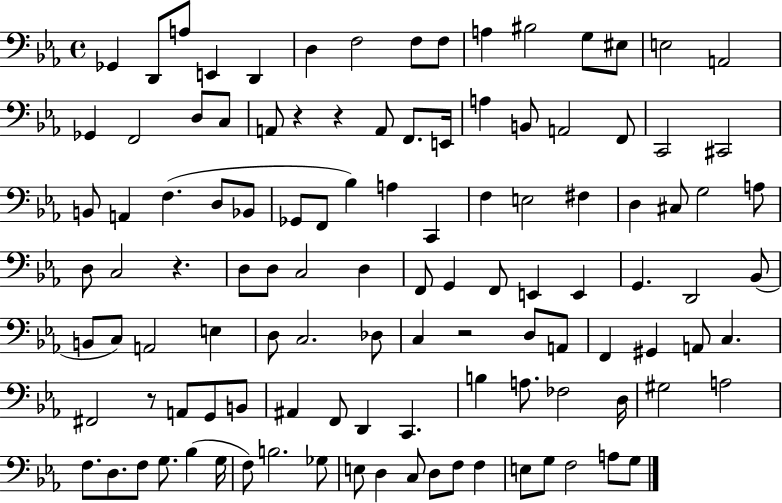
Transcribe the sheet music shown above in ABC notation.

X:1
T:
M:C
L:1/8
K:Eb clef=bass
_G,,2 D,, =A, =E,,2 D,,2 | D,2 F,4 F, F, | =A,2 ^B,4 G, ^E, | =E,4 =A,,4 |
_G,,2 F,,4 D, C, | =A,, z2 z2 =A,, F,,3/2 =E,,/2 | =A,2 =B,, =A,,4 F,, | C,,4 ^C,,4 |
=B,, =A,,2 (F,3 D, _B,, | _G,, F,, B,2) =A,2 C,,2 | F,2 =E,4 ^F,2 | D,2 ^C, G,4 =A, |
D, C,4 z3 | D, D, C,4 D,2 | F,, G,,2 F,, =E,,2 =E,,2 | G,,3 D,,4 (B,, |
=B,, C,) =A,,4 =E,2 | D, C,6 _D, | C,2 z4 D, =A,, | F,,2 ^G,,2 =A,, C,3 |
^F,,4 z =A,, G,, =B,, | ^A,,2 F,, D,,2 C,,3 | =B,2 =A,3/2 _F,4 D,/2 | ^G,4 =A,4 |
F,3/2 D,3/2 F, G,3/2 (B,2 G,/2 | F,) =B,6 _G, | =E, D,2 C, D, F, F,2 | =E, G, F,4 =A, G, |]